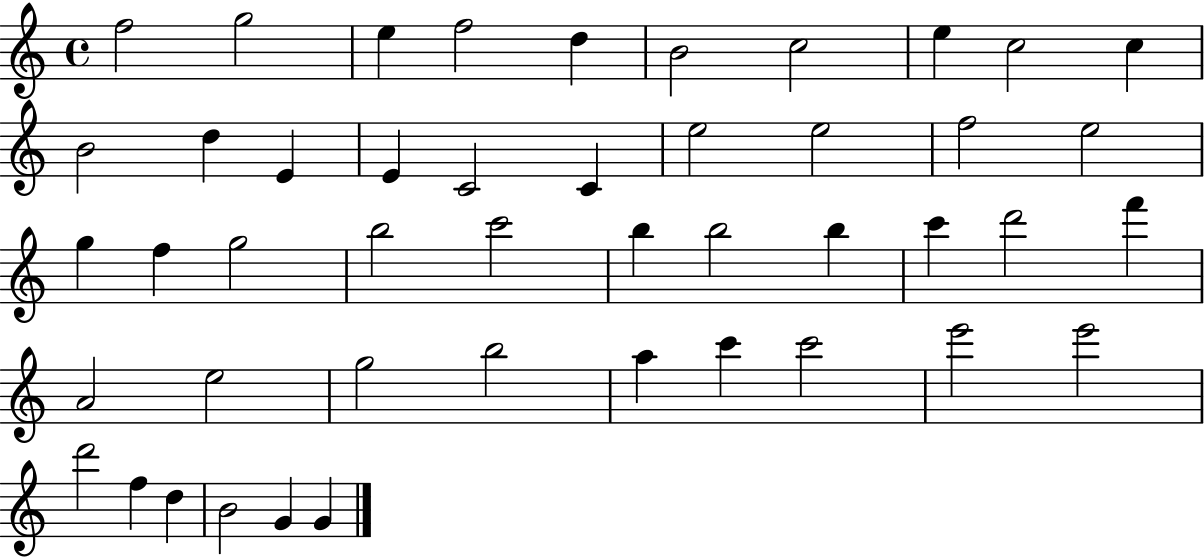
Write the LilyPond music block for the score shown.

{
  \clef treble
  \time 4/4
  \defaultTimeSignature
  \key c \major
  f''2 g''2 | e''4 f''2 d''4 | b'2 c''2 | e''4 c''2 c''4 | \break b'2 d''4 e'4 | e'4 c'2 c'4 | e''2 e''2 | f''2 e''2 | \break g''4 f''4 g''2 | b''2 c'''2 | b''4 b''2 b''4 | c'''4 d'''2 f'''4 | \break a'2 e''2 | g''2 b''2 | a''4 c'''4 c'''2 | e'''2 e'''2 | \break d'''2 f''4 d''4 | b'2 g'4 g'4 | \bar "|."
}